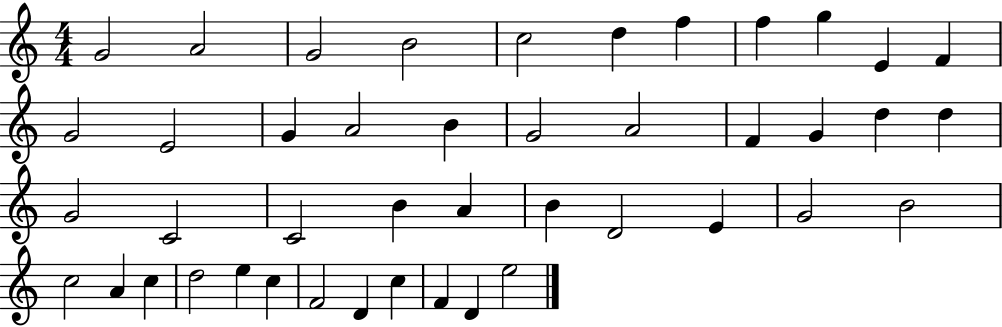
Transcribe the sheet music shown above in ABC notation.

X:1
T:
M:4/4
L:1/8
K:C
G4 A4 | G4 B4 | c4 d2 f2 | f2 g2 E2 F2 |
G4 E4 | G2 A4 B2 | G4 A4 | F2 G2 d2 d2 |
G4 C4 | C4 B2 A2 | B2 D4 E2 | G4 B4 |
c4 A2 c2 | d4 e2 c2 | F4 D2 c2 | F2 D2 e4 |]